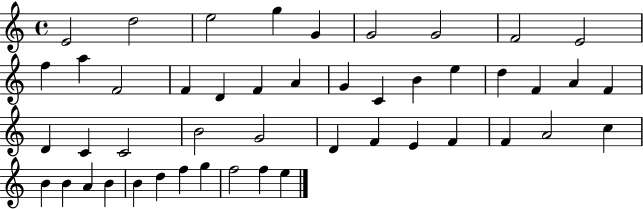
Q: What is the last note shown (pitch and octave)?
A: E5